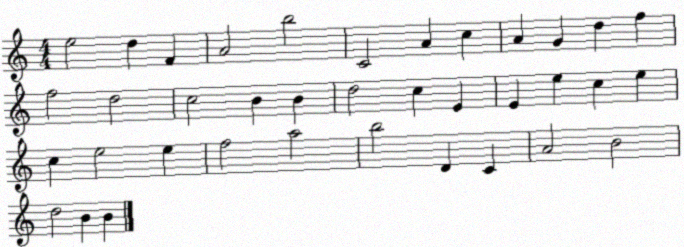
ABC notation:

X:1
T:
M:4/4
L:1/8
K:C
e4 d2 F2 | A4 b4 | C4 A2 c2 | A2 G2 d2 f2 |
f4 d4 | c4 B2 B2 | d4 c2 E2 | E2 e2 c2 e2 |
c2 e4 e2 | f4 a4 | b4 D2 C2 | A4 B4 |
d4 B2 B2 |]